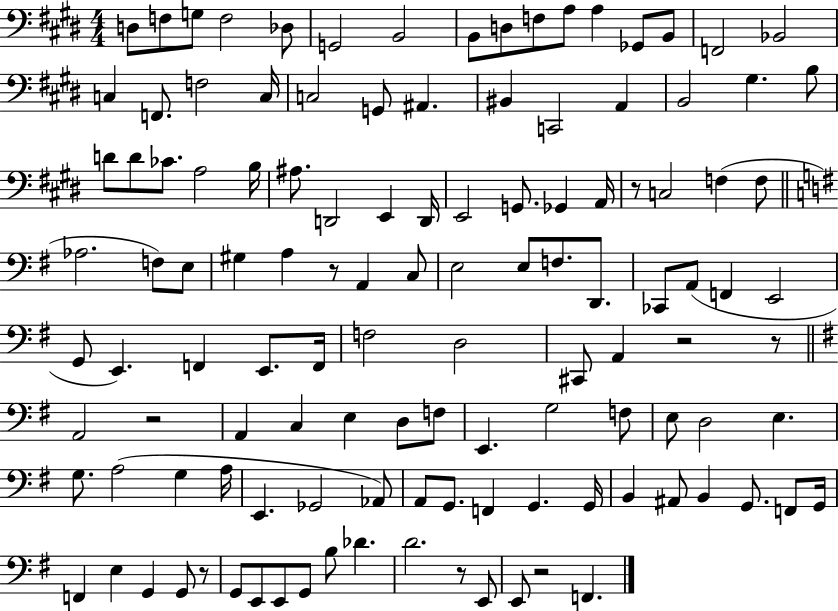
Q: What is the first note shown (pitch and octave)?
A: D3